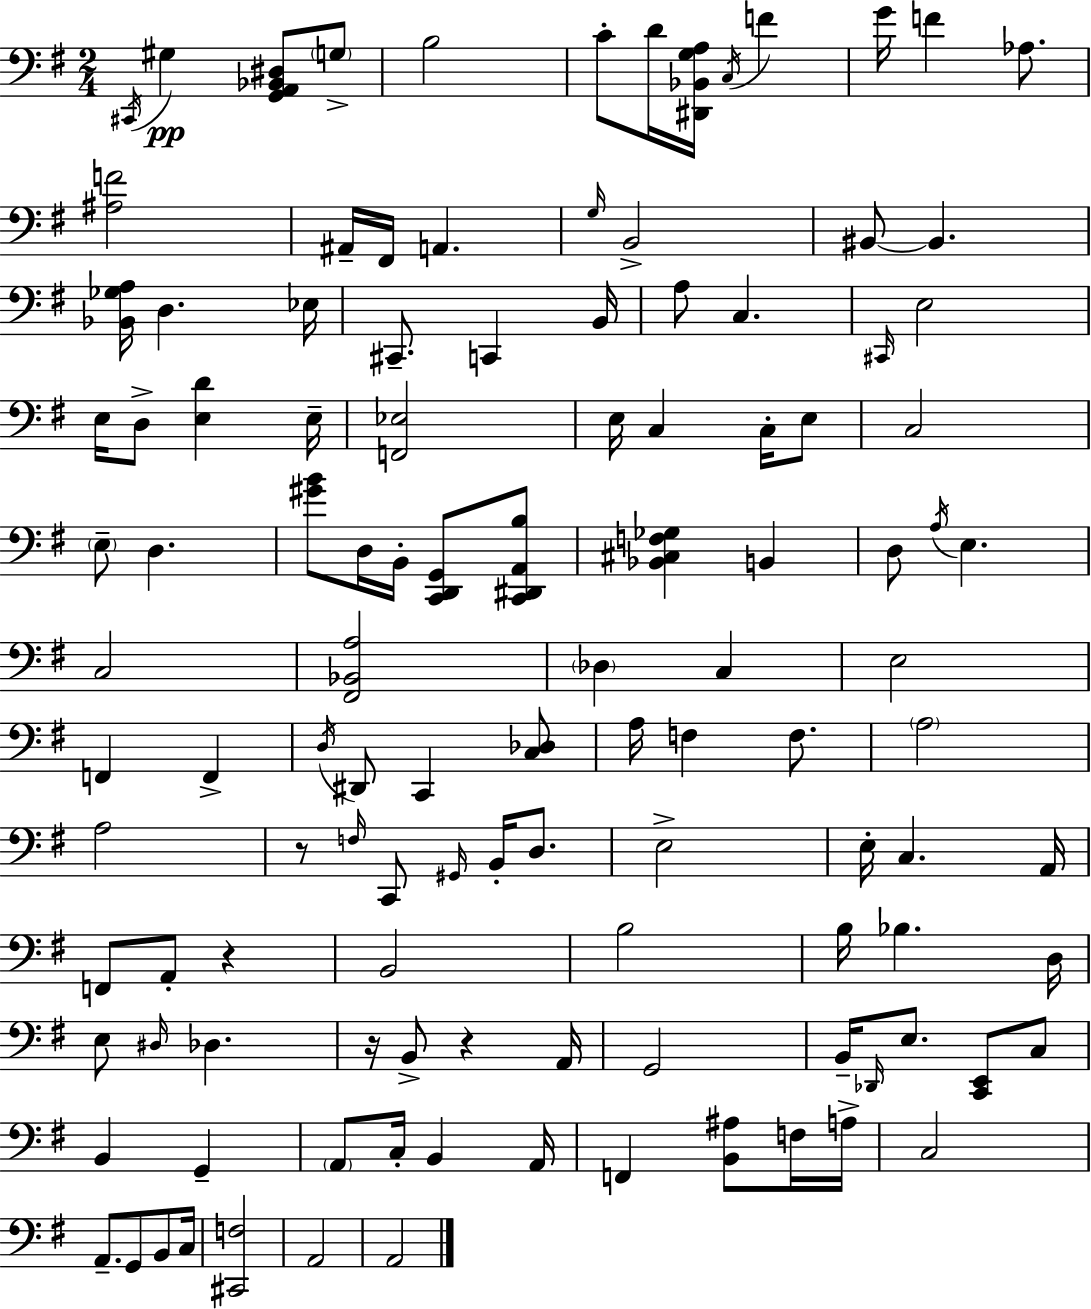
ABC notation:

X:1
T:
M:2/4
L:1/8
K:G clef=bass
{/^C,,/2} !pp!^G,2 [=G,,A,,_B,,^D,] !accent!=G, | B,4 | .C D/2 [^D,,_B,,G,A,]/2 {/C,/2} =F2 | G/2 =F2 _A,3/2 |
[^A,=F]4 | !tenuto!^A,,/2 F,,/2 =A,,3 | {G,/2} !accent!B,,4 | ^B,,- ^B,,3 |
[_B,,_G,A,]/2 D,3 _E,/2 | !tenuto!^C,,3/2 =C,,2 B,,/2 | A, C,3 | {^C,,/2} E,4 |
E,/2 !accent!D, [E,D]2 !tenuto!E,/2 | [=F,,_E,]4 | E,/2 C,2 .C,/2 E, | C,4 |
!tenuto!E, D,3 | [^GB] D,/2 .B,,/2 [C,,D,,=G,,] [C,,^D,,A,,B,] | [_B,,^C,=F,_G,]2 =B,,2 | D, {/A,/2} E,3 |
C,4 | [F,,_B,,A,]4 | _D,2 C,2 | E,4 |
=F,,2 !accent!=F,,2 | {/D,/2} ^D,, C,,2 [C,_D,] | A,/2 =F,2 =F,3/2 | A,4 |
A,4 | z {=F,/2} C,, {^G,,/2} .B,,/2 D,3/2 | !accent!E,4 | .E,/2 C,3 A,,/2 |
=F,, .A,, z2 | B,,4 | B,4 | B,/2 _B,3 D,/2 |
E, {^D,/2} _D,3 | z/2 !accent!B,, z2 A,,/2 | G,,4 | !tenuto!B,,/2 {_D,,/2} E,3/2 [C,,E,,] C, |
B,,2 !tenuto!G,,2 | A,, .C,/2 B,,2 A,,/2 | =F,,2 [B,,^A,] =F,/2 !accent!=A,/2 | C,4 |
!tenuto!A,,3/2 G,, B,, C,/2 | [^C,,=F,]4 | A,,4 | A,,4 |]